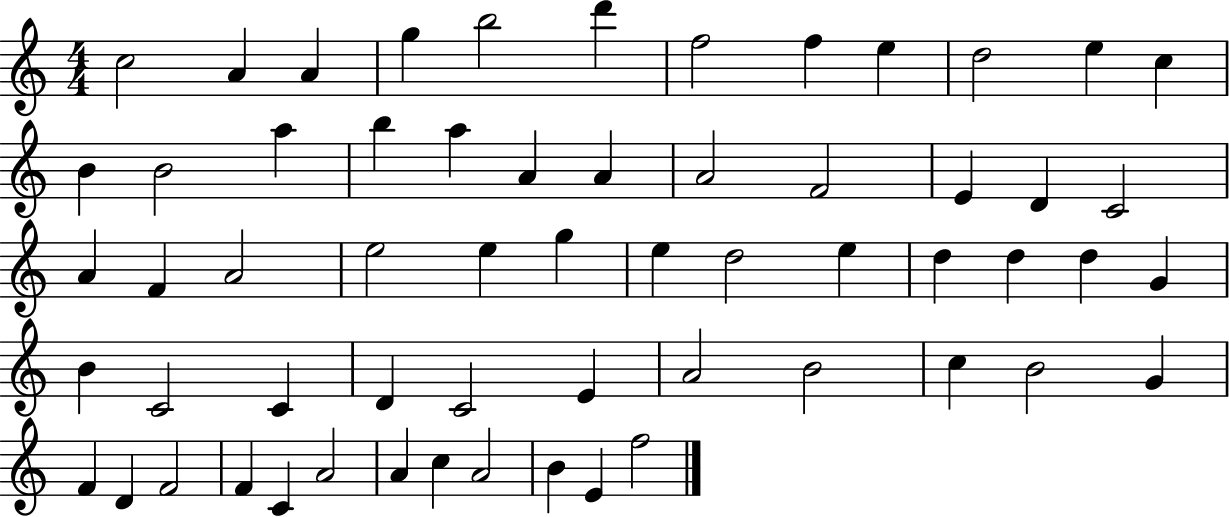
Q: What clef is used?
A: treble